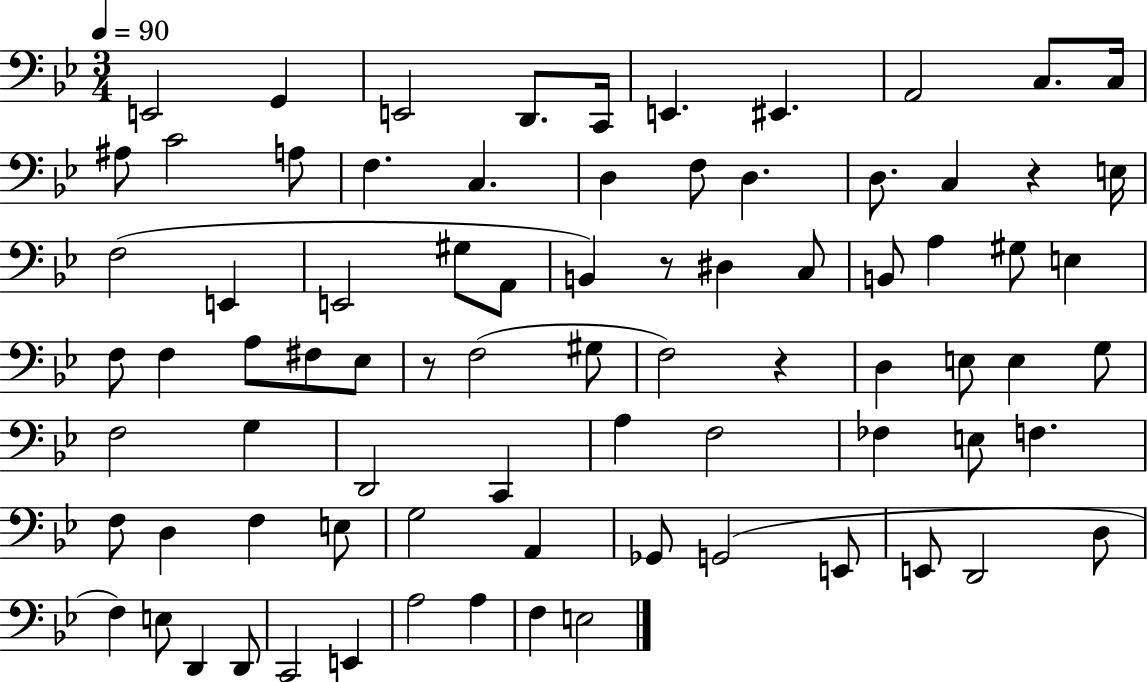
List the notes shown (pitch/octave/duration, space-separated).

E2/h G2/q E2/h D2/e. C2/s E2/q. E#2/q. A2/h C3/e. C3/s A#3/e C4/h A3/e F3/q. C3/q. D3/q F3/e D3/q. D3/e. C3/q R/q E3/s F3/h E2/q E2/h G#3/e A2/e B2/q R/e D#3/q C3/e B2/e A3/q G#3/e E3/q F3/e F3/q A3/e F#3/e Eb3/e R/e F3/h G#3/e F3/h R/q D3/q E3/e E3/q G3/e F3/h G3/q D2/h C2/q A3/q F3/h Fb3/q E3/e F3/q. F3/e D3/q F3/q E3/e G3/h A2/q Gb2/e G2/h E2/e E2/e D2/h D3/e F3/q E3/e D2/q D2/e C2/h E2/q A3/h A3/q F3/q E3/h